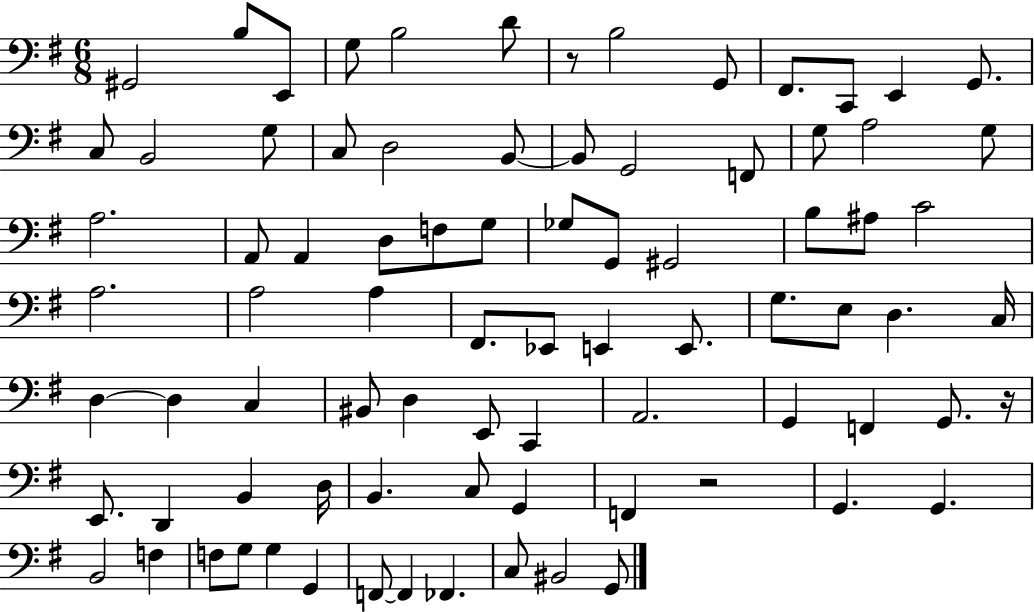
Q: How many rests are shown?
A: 3